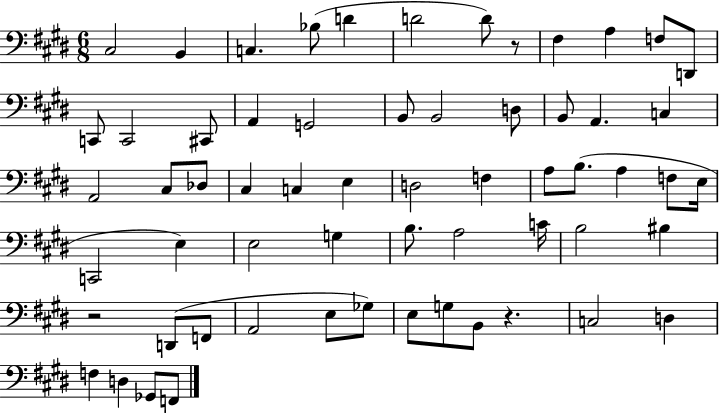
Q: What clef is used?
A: bass